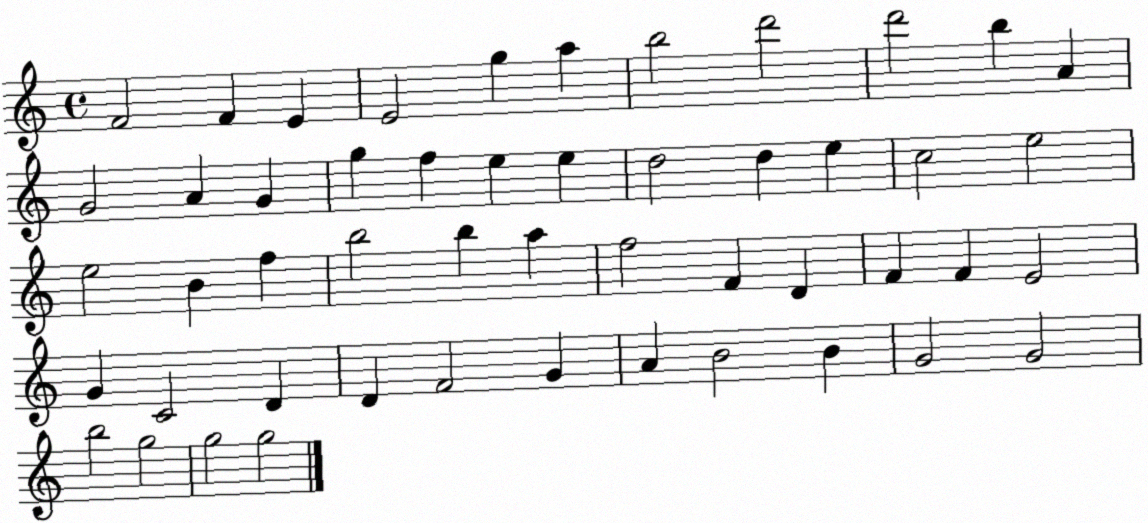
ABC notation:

X:1
T:
M:C
L:1/8
K:C
F4 F2 E2 | E4 g2 a2 | b4 d'4 | d'4 b2 A2 |
G4 A2 G2 | g2 f2 e2 e2 | d4 d2 e2 | c4 e4 |
e4 B2 f2 | b4 b2 a2 | f4 F2 D2 | F2 F2 E4 |
G2 C4 D2 | D2 F4 G2 | A2 B4 B2 | G4 G4 |
b4 g4 | g4 g4 |]